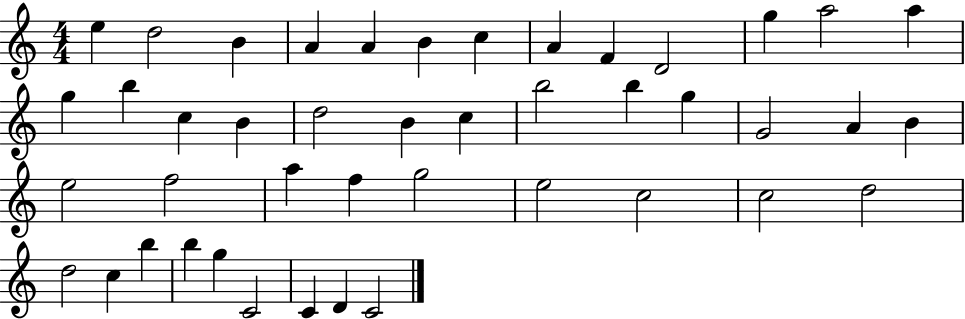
X:1
T:
M:4/4
L:1/8
K:C
e2 d4 B2 | A2 A2 B2 c2 | A2 F2 D4 | g2 a4 a2 |
g2 b2 c2 B2 | d4 B2 c2 | b4 b2 g2 | G4 A2 B2 |
e4 f4 | a2 f2 g4 | e4 c4 | c4 d4 |
d4 c2 b2 | b2 g2 C4 | C2 D2 C4 |]